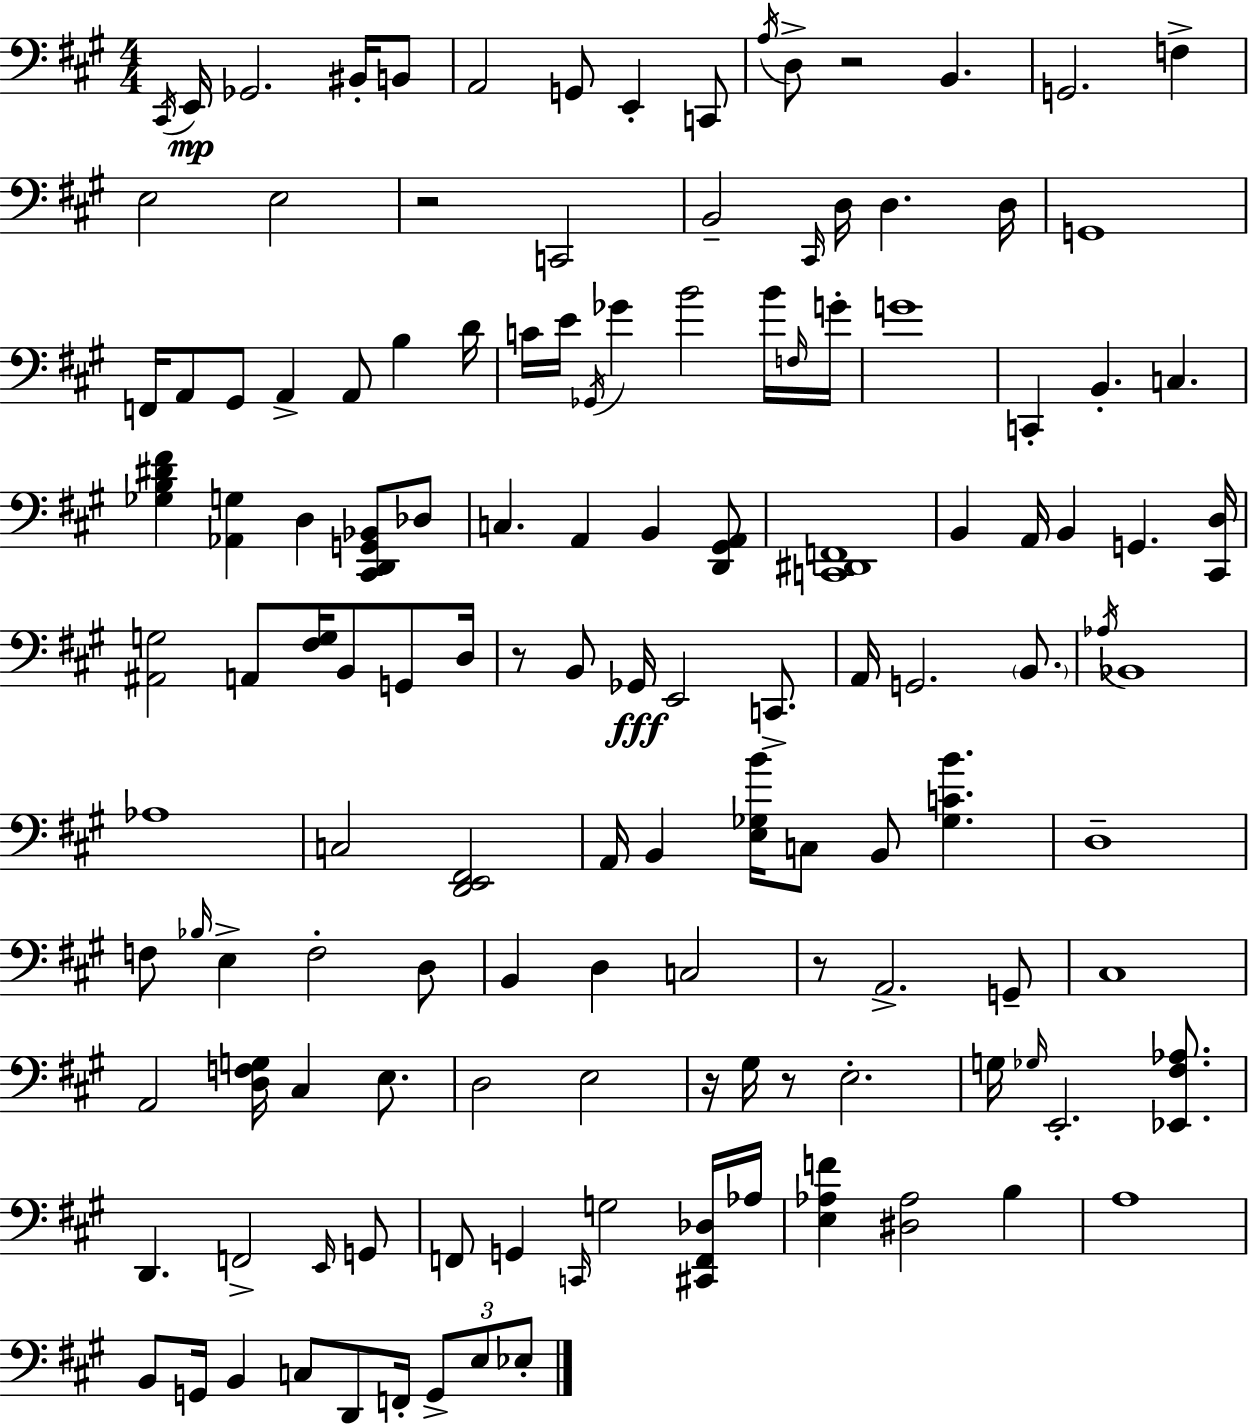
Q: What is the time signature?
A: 4/4